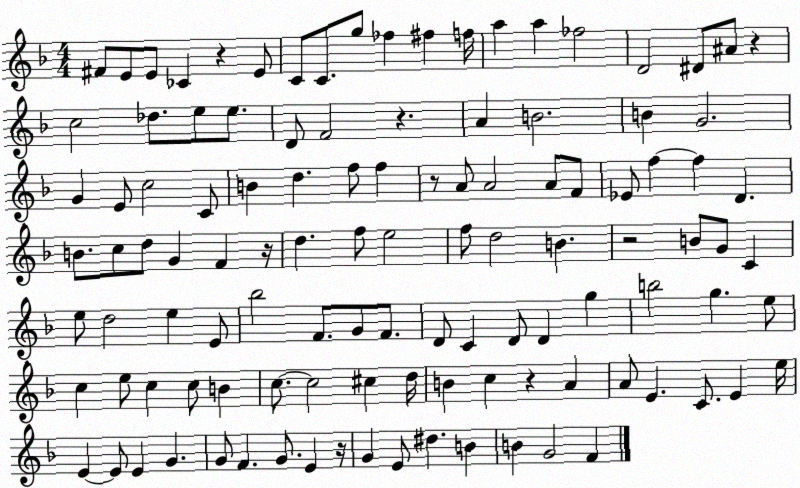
X:1
T:
M:4/4
L:1/8
K:F
^F E E _C2 z2 E | C C3/2 g _f2 ^f2 =f/2 | a2 a2 _f4 | D4 ^D ^A z2 |
c4 _d3/2 e e3/2 | D F4 z3 | A2 =B6 | =B2 G6 |
G2 E c4 C | =B2 d3 f f2 | z A A4 A F | _E f2- f2 D3 |
=B3/2 c d G2 F2 z/2 | d3 f e4 | f d4 =B3 | z4 =B G C2 |
e d4 e2 E | b4 F3/2 G F3/2 | D C2 D D2 g2 | =b4 g3 e |
c2 e c2 c =B2 | c3/2- c4 ^c2 d/2 | =B2 c2 z2 A2 | A E3 C3/2 E2 e/2 |
E2- E E2 G3 | G F3 G3/2 E2 z/2 | G2 E ^d3 =B2 | =B2 G4 F2 |]